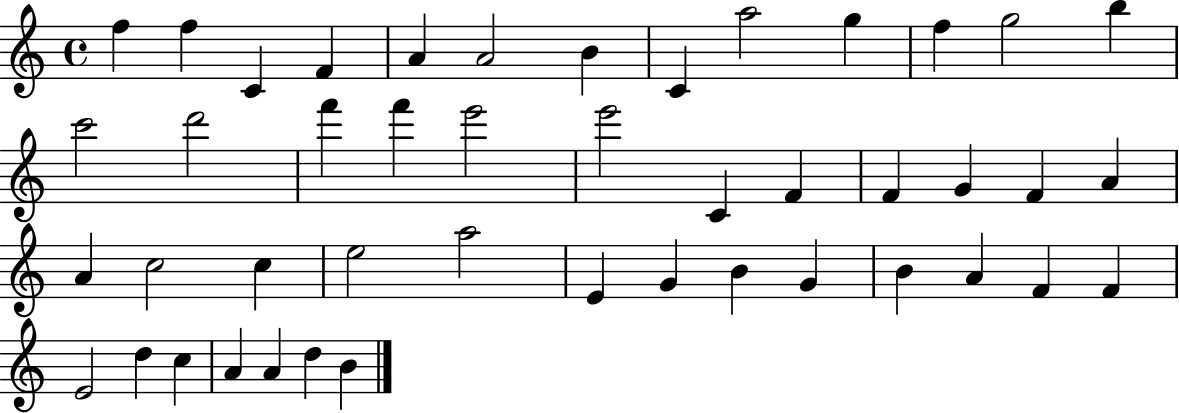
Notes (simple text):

F5/q F5/q C4/q F4/q A4/q A4/h B4/q C4/q A5/h G5/q F5/q G5/h B5/q C6/h D6/h F6/q F6/q E6/h E6/h C4/q F4/q F4/q G4/q F4/q A4/q A4/q C5/h C5/q E5/h A5/h E4/q G4/q B4/q G4/q B4/q A4/q F4/q F4/q E4/h D5/q C5/q A4/q A4/q D5/q B4/q